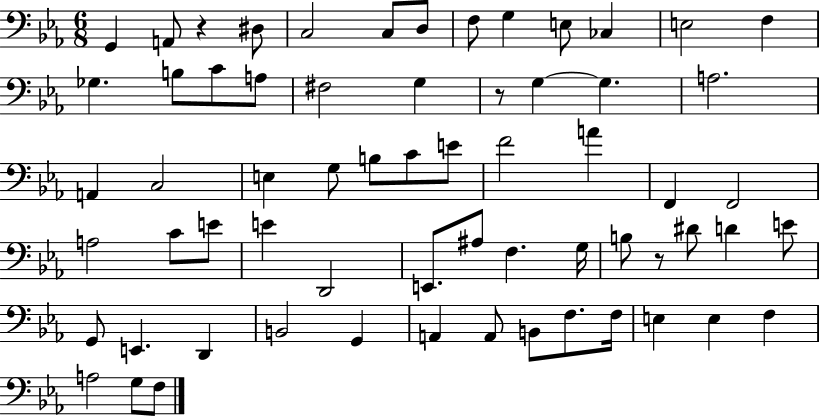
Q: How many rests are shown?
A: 3